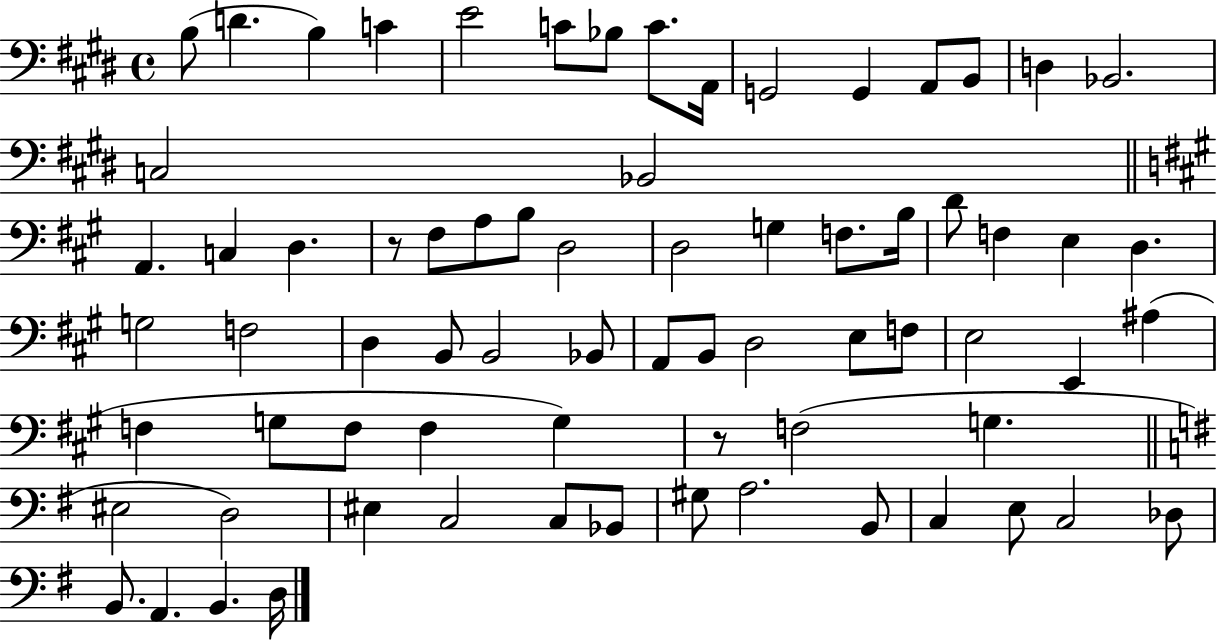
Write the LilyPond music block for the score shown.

{
  \clef bass
  \time 4/4
  \defaultTimeSignature
  \key e \major
  b8( d'4. b4) c'4 | e'2 c'8 bes8 c'8. a,16 | g,2 g,4 a,8 b,8 | d4 bes,2. | \break c2 bes,2 | \bar "||" \break \key a \major a,4. c4 d4. | r8 fis8 a8 b8 d2 | d2 g4 f8. b16 | d'8 f4 e4 d4. | \break g2 f2 | d4 b,8 b,2 bes,8 | a,8 b,8 d2 e8 f8 | e2 e,4 ais4( | \break f4 g8 f8 f4 g4) | r8 f2( g4. | \bar "||" \break \key g \major eis2 d2) | eis4 c2 c8 bes,8 | gis8 a2. b,8 | c4 e8 c2 des8 | \break b,8. a,4. b,4. d16 | \bar "|."
}